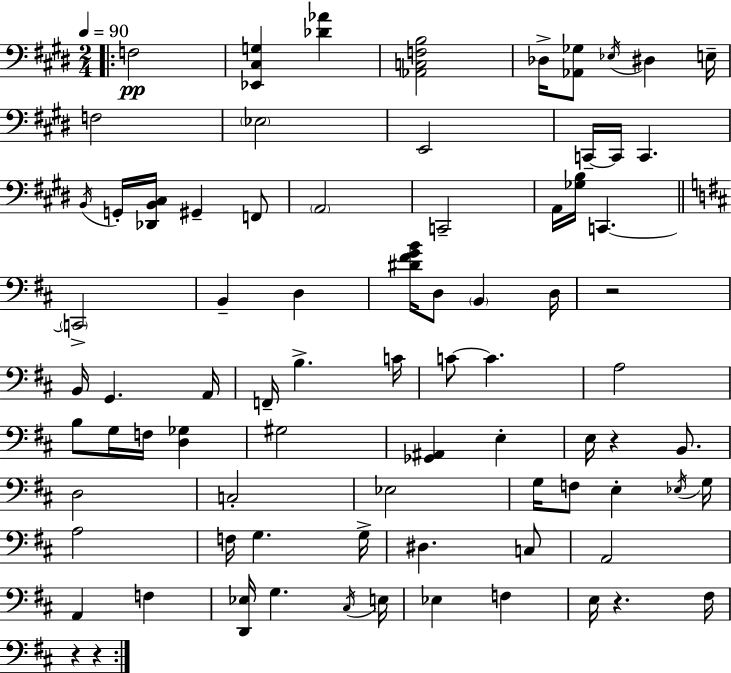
X:1
T:
M:2/4
L:1/8
Q:1/4=90
K:E clef=bass
|: !pp!=F,4 | [_E,,C,=G,]2 [_D_A]2 | [_A,,=C,=F,B,]4 | !accent!_D,/2 [_A,,_G,] {/_E,/2} ^D,2 !tenuto!=E,/2 |
=F,4 | _E,4 | E,,4 | !tenuto!=C,,/2- =C,,/2 =C,,3 |
{/B,,/2} .=G,,/2 [_D,,B,,C,]/2 !tenuto!^G,,2 =F,, | A,,4 | !tenuto!=C,,4 | A,,/2 [_G,B,]/2 =C,,3- ||
K:D clef=bass
!accent!=C,,4 | !tenuto!B,,2 D,2 | [^DFGB]/2 =D, B,,2 =D,/2 | z4 |
B,,/2 G,,3 A,,/2 | !tenuto!=F,,/2 !accent!B,3 =C/2 | =C- =C3 | A,4 |
B, G,/2 =F,/2 [D,_G,]2 | ^G,4 | [_G,,^A,,]2 .E,2 | E,/2 z2 B,,3/2 |
D,4 | .=C,4 | _E,4 | G,/2 =F, .E,2 {/_E,/2} G,/2 |
A,4 | =F,/2 G,3 !accent!G,/2 | ^D,3 =C, | A,,4 |
A,,2 =F,2 | [D,,_E,]/2 G,3 {/C,/2} =E,/2 | _E,2 =F,2 | E,/2 z3 F,/2 |
z2 z2 :|